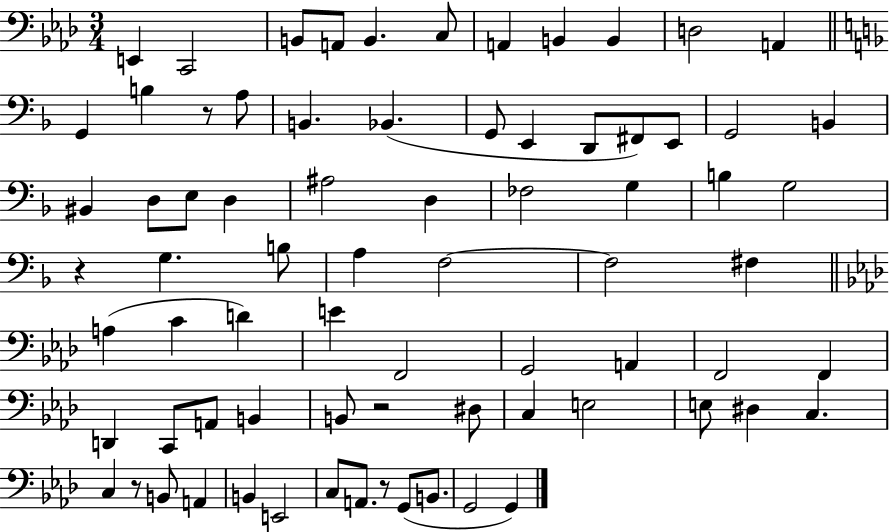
X:1
T:
M:3/4
L:1/8
K:Ab clef=bass
=E,,2 C,,4 | =B,, =A,, =B,,3 C, | =A,,2 =B,,2 =B,,2 | =D,4 =A,,2 ||
K:Dm clef=bass
G,,2 =B,2 z A, | =B,,3 (_B,,3 | G,, E,,2 D,, ^F,,) E,, | G,,4 =B,,2 |
^B,,2 D, E, D,2 | ^A,4 D,2 | _F,4 G,2 | =B,2 G,4 |
z2 G,3 =B, | A,2 F,4- | F,4 ^F,2 ||
K:Fm clef=bass
(=A,2 C2 =D2) | =E2 F,,4 | G,,4 =A,,2 | F,,4 F,,2 |
=D,,2 C,, =A,, =B,,2 | =B,, z4 ^D, | C,2 =E,4 | =E, ^D,2 C,3 |
C,2 z =B,, =A,,2 | =B,,2 =E,,4 | C, =A,,3/2 z (G,, =B,,3/2 | G,,4 G,,2) |]